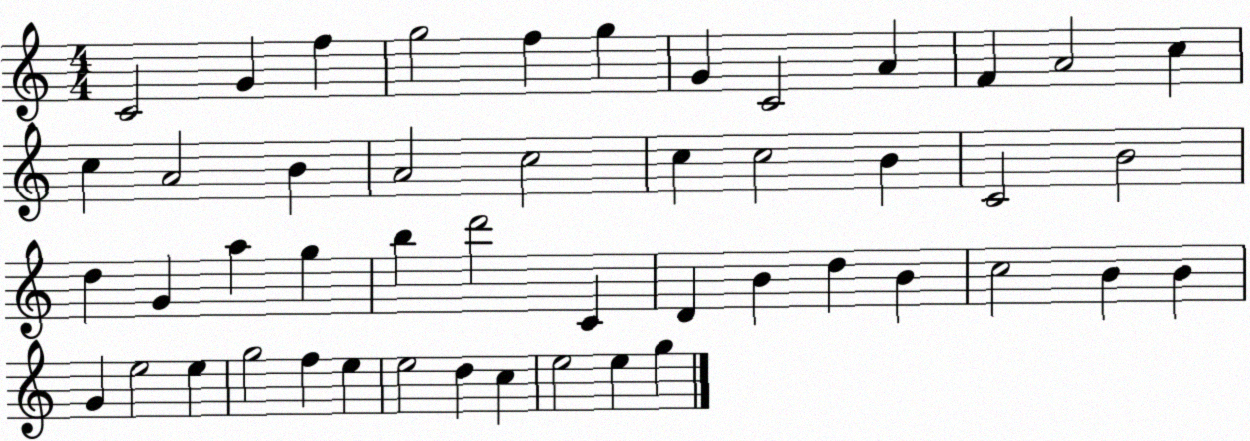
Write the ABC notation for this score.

X:1
T:
M:4/4
L:1/8
K:C
C4 G2 f2 | g4 f2 g2 | G2 C4 A2 | F2 A4 c2 |
c2 A4 B2 | A4 c4 | c2 c4 B2 | C4 B4 |
d2 G2 a2 g2 | b2 d'4 C2 | D2 B2 d2 B2 | c4 B2 B2 |
G2 e4 e2 | g4 f2 e2 | e4 d2 c2 | e4 e2 g2 |]